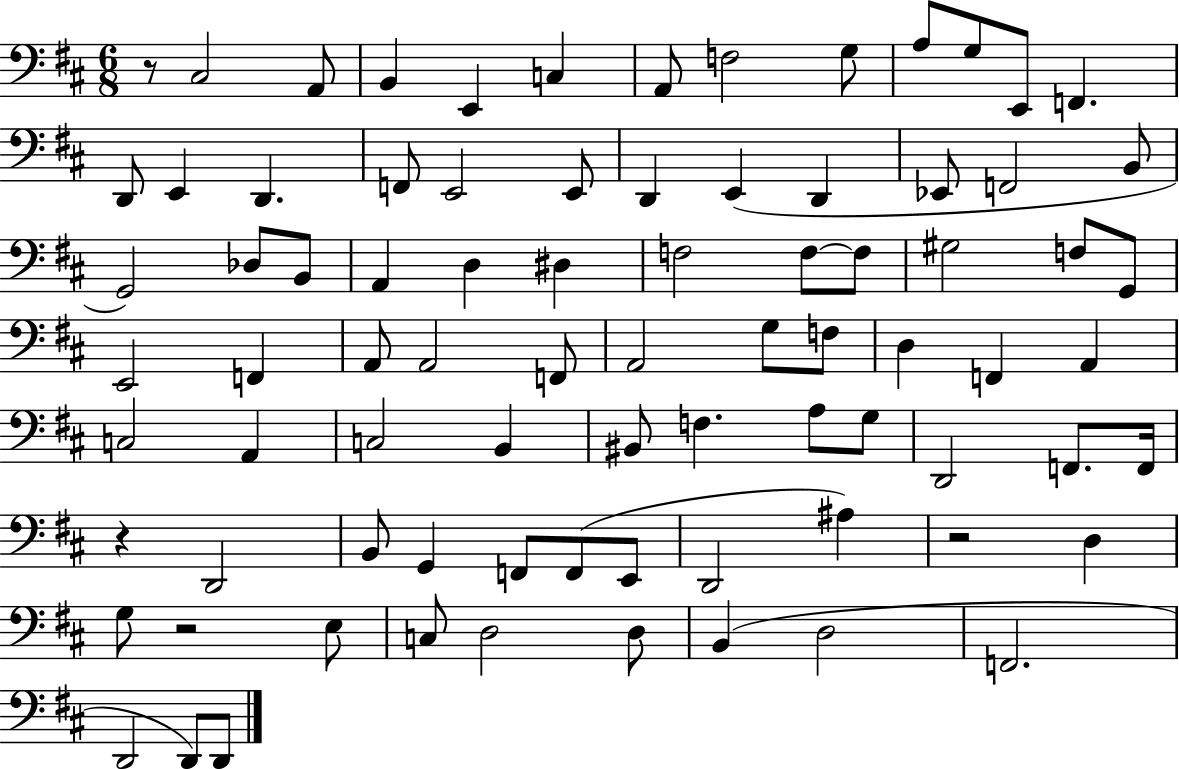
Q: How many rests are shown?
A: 4